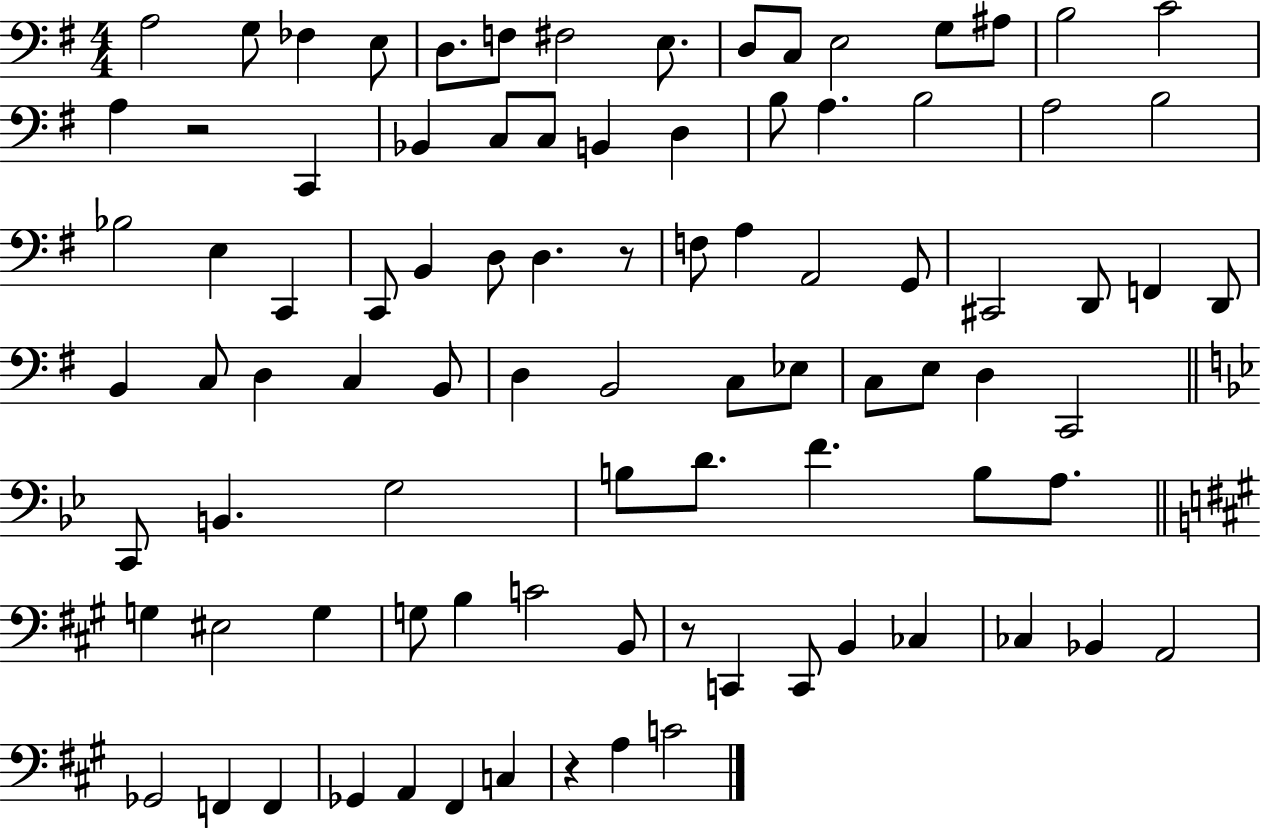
A3/h G3/e Fb3/q E3/e D3/e. F3/e F#3/h E3/e. D3/e C3/e E3/h G3/e A#3/e B3/h C4/h A3/q R/h C2/q Bb2/q C3/e C3/e B2/q D3/q B3/e A3/q. B3/h A3/h B3/h Bb3/h E3/q C2/q C2/e B2/q D3/e D3/q. R/e F3/e A3/q A2/h G2/e C#2/h D2/e F2/q D2/e B2/q C3/e D3/q C3/q B2/e D3/q B2/h C3/e Eb3/e C3/e E3/e D3/q C2/h C2/e B2/q. G3/h B3/e D4/e. F4/q. B3/e A3/e. G3/q E#3/h G3/q G3/e B3/q C4/h B2/e R/e C2/q C2/e B2/q Cb3/q Cb3/q Bb2/q A2/h Gb2/h F2/q F2/q Gb2/q A2/q F#2/q C3/q R/q A3/q C4/h